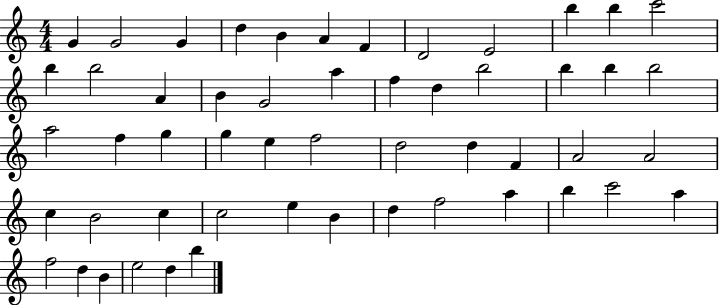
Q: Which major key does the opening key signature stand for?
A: C major